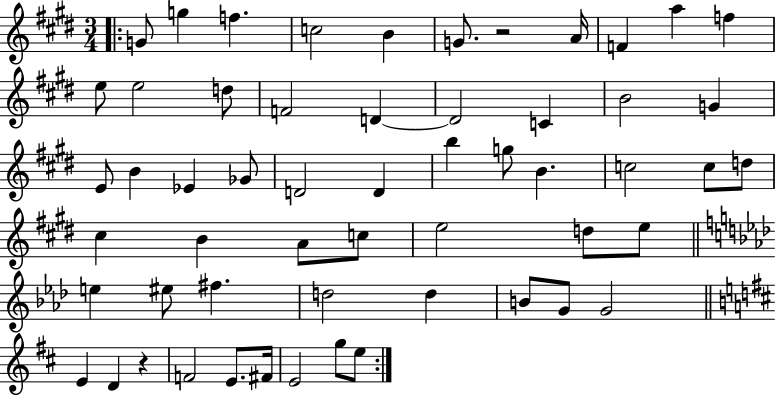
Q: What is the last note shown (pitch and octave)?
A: E5